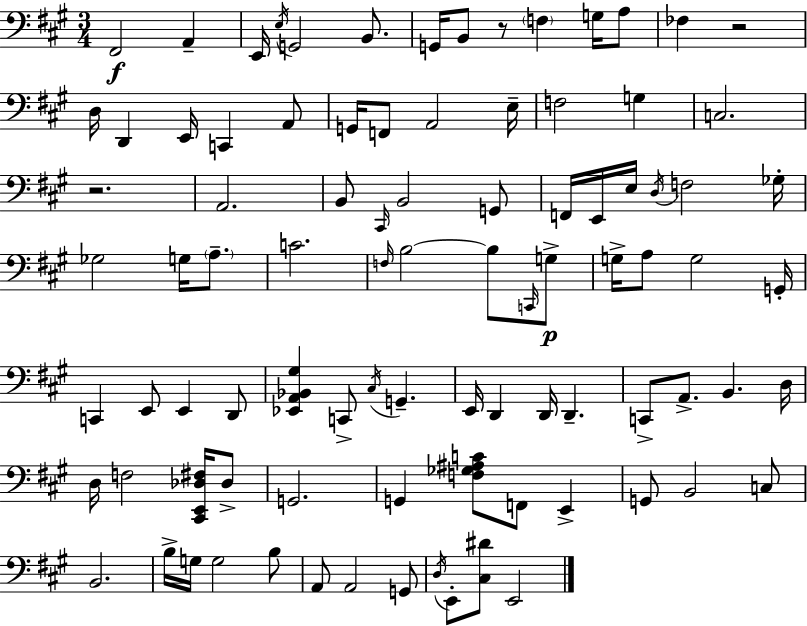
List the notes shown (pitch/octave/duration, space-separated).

F#2/h A2/q E2/s {E3/s} G2/h B2/e. G2/s B2/e R/e F3/q G3/s A3/e Fb3/q R/h D3/s D2/q E2/s C2/q A2/e G2/s F2/e A2/h E3/s F3/h G3/q C3/h. R/h. A2/h. B2/e {C#2/s} B2/h G2/e F2/s E2/s E3/s {D3/s} F3/h Gb3/s Gb3/h G3/s A3/e. C4/h. {F3/s} B3/h B3/e {C2/s} G3/e G3/s A3/e G3/h G2/s C2/q E2/e E2/q D2/e [Eb2,A2,Bb2,G#3]/q C2/e {C#3/s} G2/q. E2/s D2/q D2/s D2/q. C2/e A2/e. B2/q. D3/s D3/s F3/h [C#2,E2,Db3,F#3]/s Db3/e G2/h. G2/q [F3,Gb3,A#3,C4]/e F2/e E2/q G2/e B2/h C3/e B2/h. B3/s G3/s G3/h B3/e A2/e A2/h G2/e {D3/s} E2/e [C#3,D#4]/e E2/h